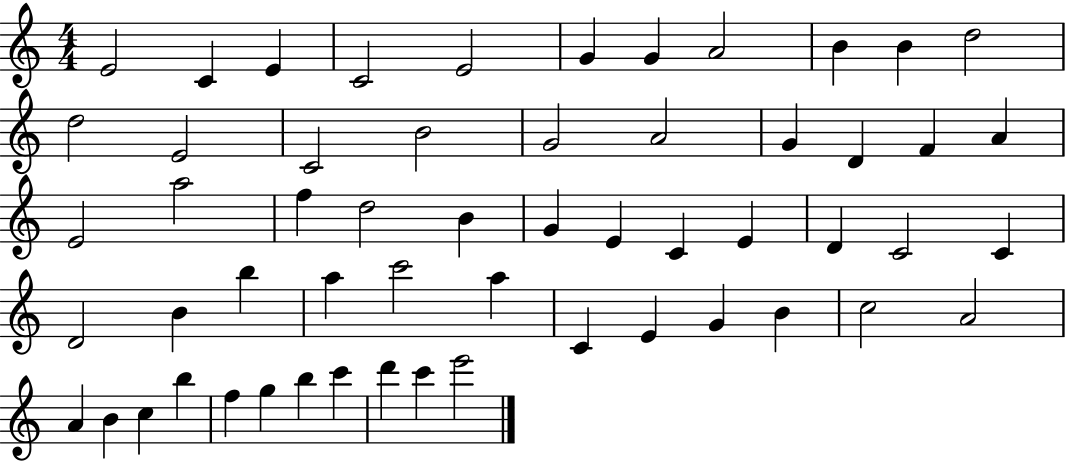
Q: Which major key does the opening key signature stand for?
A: C major